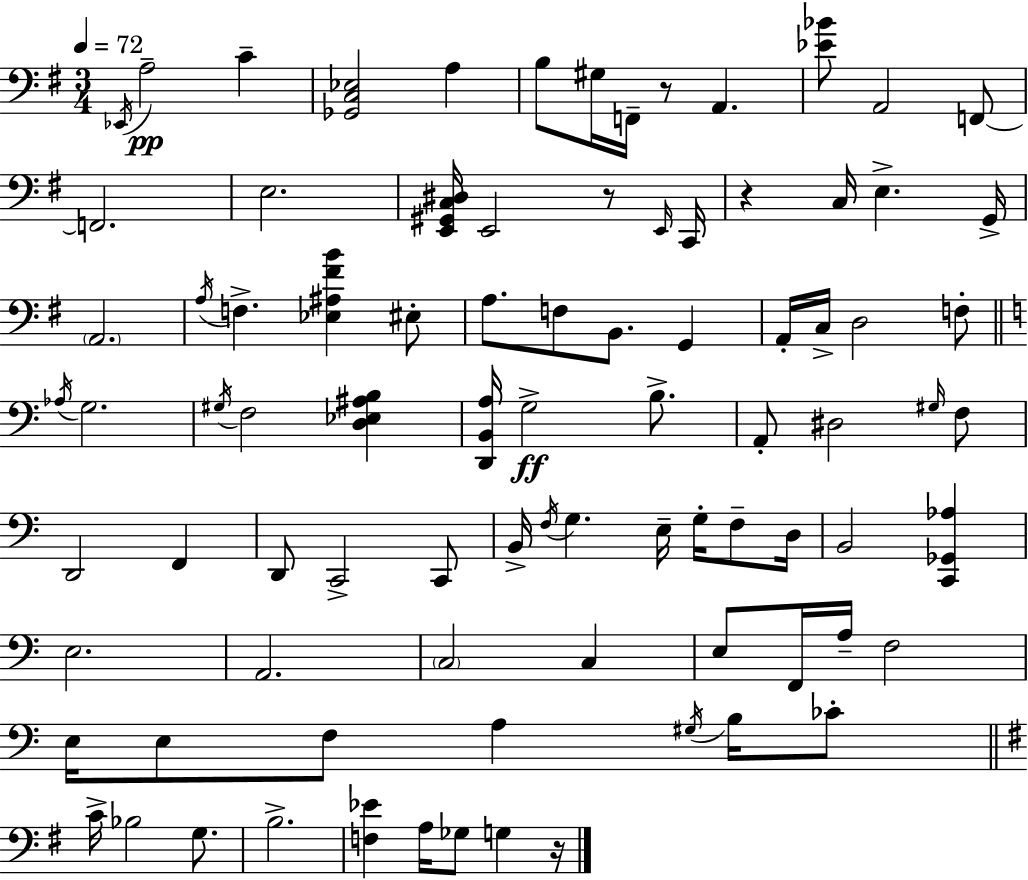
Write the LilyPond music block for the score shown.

{
  \clef bass
  \numericTimeSignature
  \time 3/4
  \key e \minor
  \tempo 4 = 72
  \acciaccatura { ees,16 }\pp a2-- c'4-- | <ges, c ees>2 a4 | b8 gis16 f,16-- r8 a,4. | <ees' bes'>8 a,2 f,8~ | \break f,2. | e2. | <e, gis, c dis>16 e,2 r8 \grace { e,16 } c,16 | r4 c16 e4.-> g,16-> | \break \parenthesize a,2. | \acciaccatura { a16 } f4.-> <ees ais fis' b'>4 eis8-. | a8. f8 b,8. g,4 | a,16-. c16-> d2 f8-. | \break \bar "||" \break \key a \minor \acciaccatura { aes16 } g2. | \acciaccatura { gis16 } f2 <d ees ais b>4 | <d, b, a>16 g2->\ff b8.-> | a,8-. dis2 \grace { gis16 } f8 | \break d,2 f,4 | d,8 c,2-> c,8 | b,16-> \acciaccatura { f16 } g4. e16-- g16-. f8-- d16 | b,2 <c, ges, aes>4 | \break e2. | a,2. | \parenthesize c2 c4 | e8 f,16 a16-- f2 | \break e16 e8 f8 a4 \acciaccatura { gis16 } b16 ces'8-. | \bar "||" \break \key g \major c'16-> bes2 g8. | b2.-> | <f ees'>4 a16 ges8 g4 r16 | \bar "|."
}